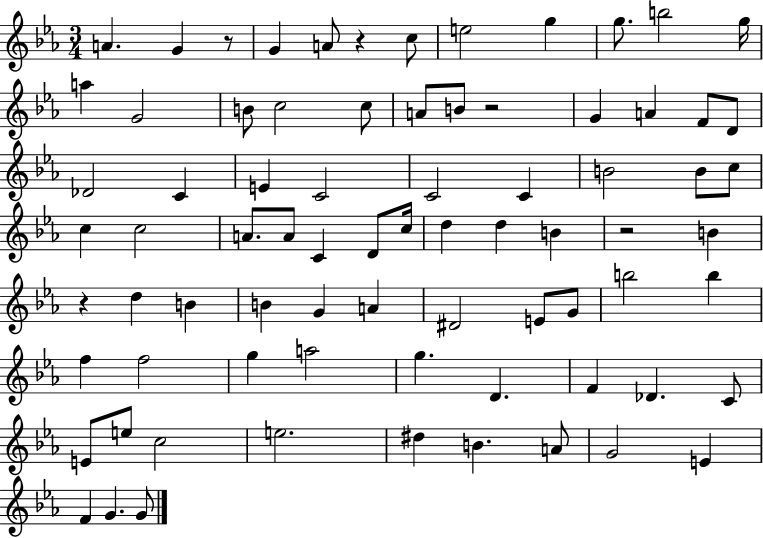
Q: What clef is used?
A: treble